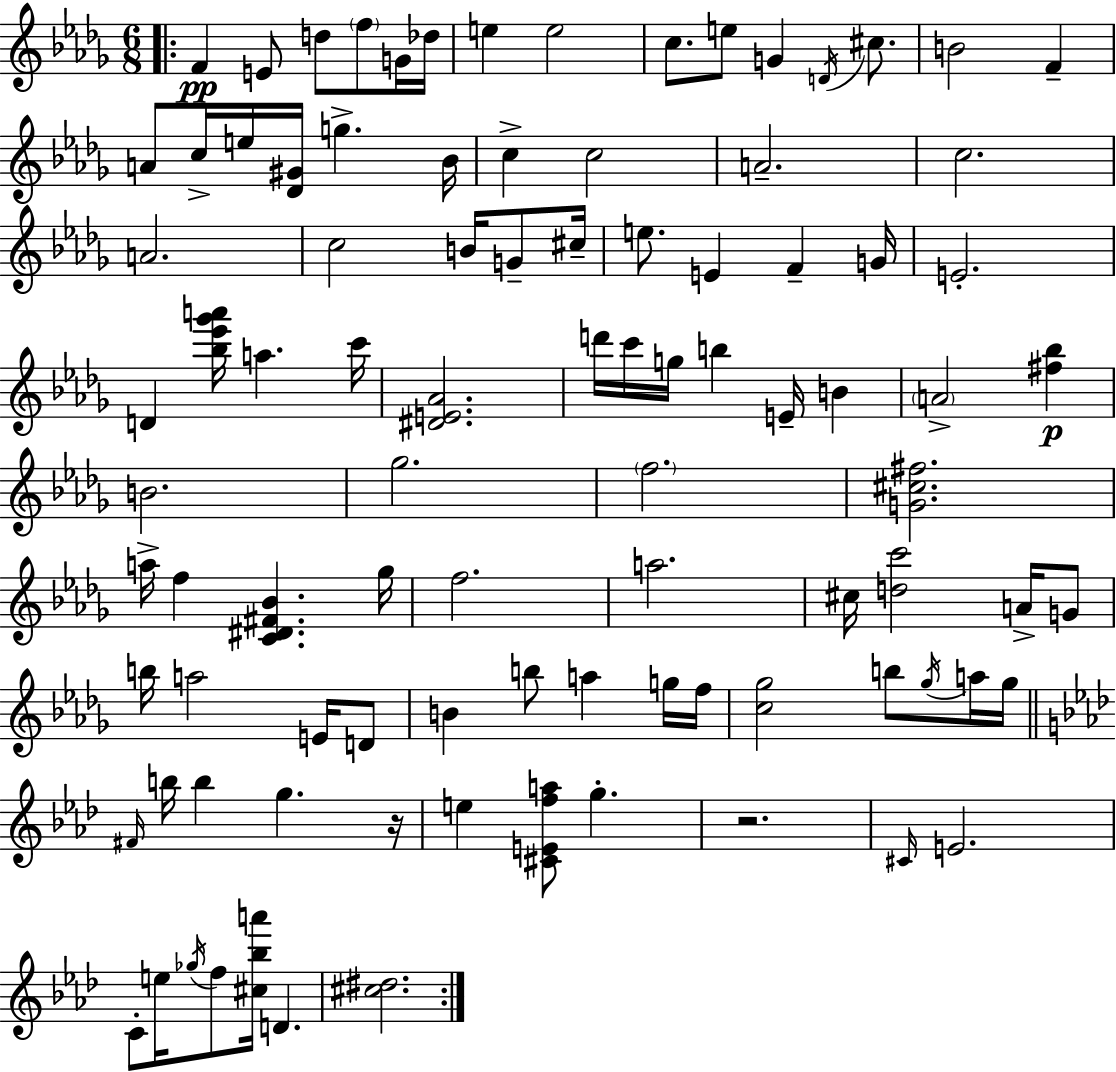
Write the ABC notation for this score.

X:1
T:
M:6/8
L:1/8
K:Bbm
|: !pp!F2 =E =d f =G/2 _d/2 | =e2 =e4 | c3/2 =e =G2 {/=D/2} ^c3/2 | =B4 !tenuto!F2 |
=A !accent!c/2 =e/2 [D^G]/2 !accent!=g3 B/2 | !accent!c2 c4 | !tenuto!=A6 | c6 |
=A6 | c4 =B/2 !tenuto!=G !tenuto!^c/2 | =e3/2 =E2 !tenuto!F2 =G/2 | .=E6 |
=D2 [be'g'=a']/2 =a3 c'/2 | [^D=EA]6 | =d'/2 c'/2 =g/2 =b2 !tenuto!=E/2 =B2 | !accent!=A4 !p![^fb]2 |
=B6 | g6 | f6 | [=G^c^f]6 |
!accent!=a/2 f2 [C^D^FB]3 g/2 | f6 | =a6 | ^c/2 [=d=c']4 !accent!=A/2 =G |
=b/2 =a4 =E/2 =D | =B2 =b =a2 =g/2 f/2 | [cg]4 =b {/g/2} =a/2 g/2 ||
K:Ab
{^F/2} =b/2 =b2 g3 z/2 | =e2 [^C=Ef=a] .g3 | z6 | {^C/2} =E6 |
.C =e/2 {/_g/2} f [^cb=a']/2 =D3 | [^c^d]6 :|